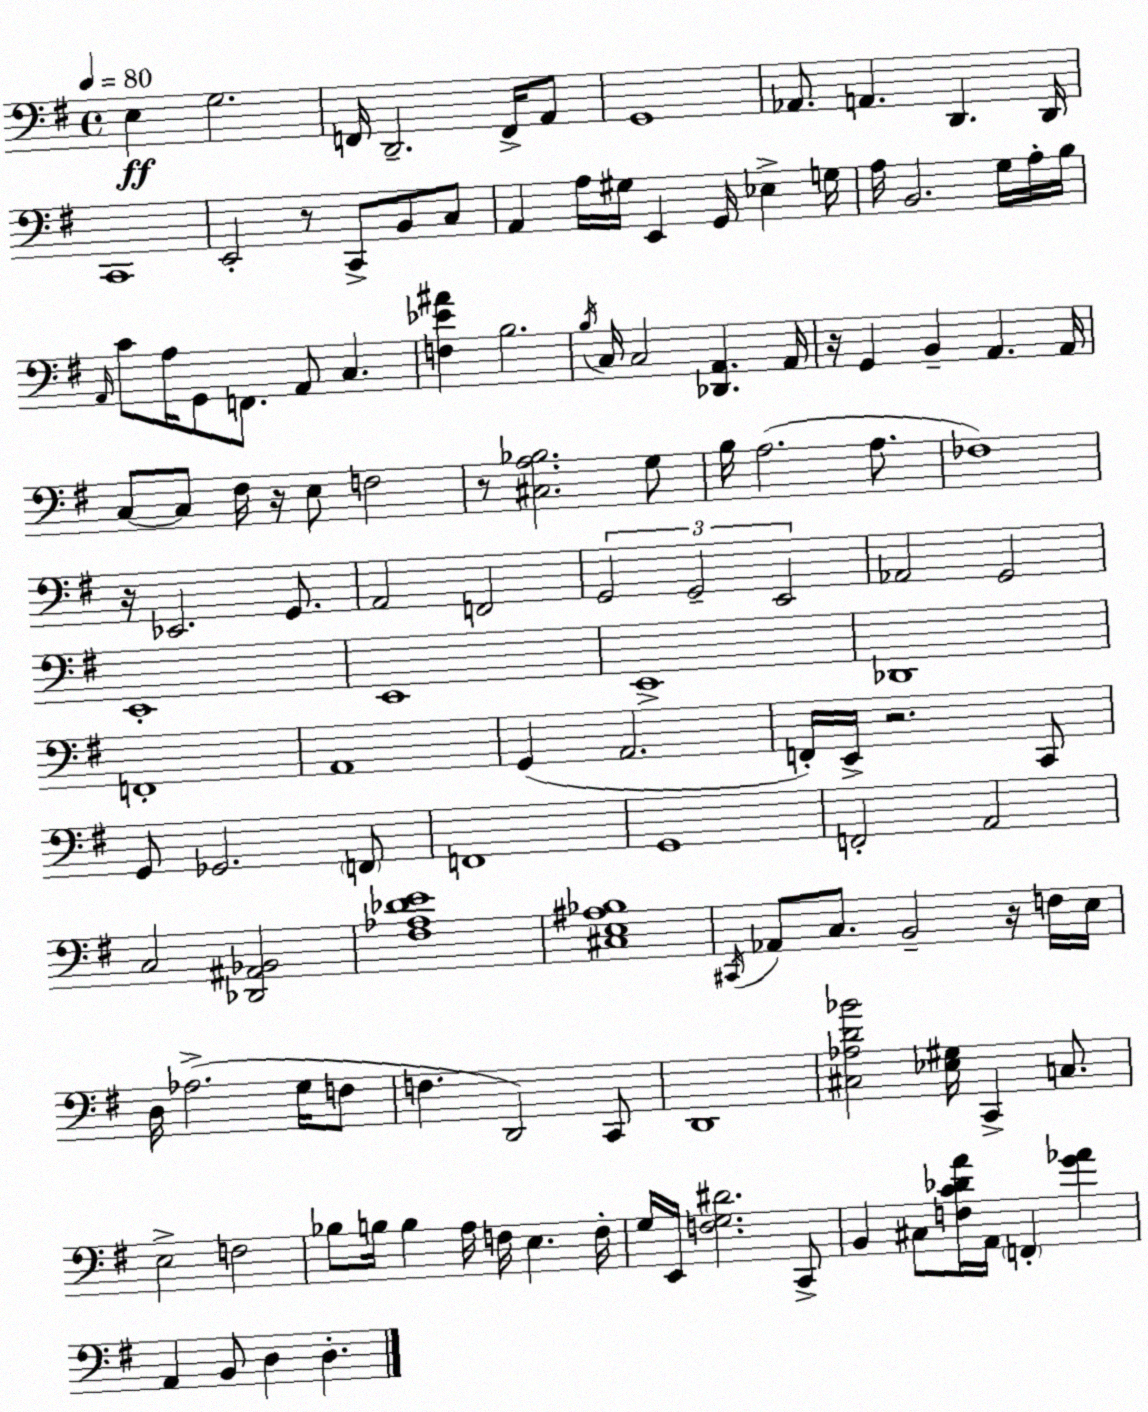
X:1
T:
M:C
L:1/8
Q:1/4=80
K:G clef=bass
!ff!E,2 G,6 | =F,,/2 !tenuto!D,,6 !accent!=F,,/2 A,, | G,,8 | _A,,3/2 =A,,3 D,,3 D,,/2 |
C,,8 | .E,,4 z !accent!C,, B,, C, | A,,2 A,/2 ^G,/2 E,,2 =G,,/2 !accent!_E,2 =G,/2 | A,/2 B,,6 G,/2 .A,/2 B,/2 |
{A,,/2} C A,/2 G,, =F,,3/2 A,, C,3 | [=F,_E^A]2 B,6 | {/B,/2} C,/2 C,4 [_D,,A,,]3 A,,/2 | z/2 G,,2 !tenuto!B,,2 A,,3 A,,/2 |
C,- C, F,/2 z/2 E, =F,4 | z [^C,A,_B,]6 G, | B,/2 (A,6 A,3/2 | _F,8) |
z/2 _E,,6 G,,3/2 | A,,4 =F,,4 | (3G,,4 !tenuto!G,,4 E,,4 | _A,,4 G,,4 |
.E,,8 | E,,8 | !accent!E,,8 | _D,,8 |
.=F,,8 | A,,8 | (G,,2 A,,6 | .=F,,/2) !accent!E,,/2 z6 C,, |
G,, _G,,6 =F,, | =F,,8 | G,,8 | .=F,,4 A,,4 |
C,4 [_D,,^A,,_B,,]4 | [F,_A,_DE]8 | [^C,E,^A,_B,]8 | {/^C,,/2} _A,, =C,3/2 !tenuto!B,,4 z/2 =F,/2 E,/2 |
D,/2 (!accent!_A,6 G,/2 =F, | =F,3 D,,4) C,, | D,,8 | [^C,_A,D_B]4 [_E,^G,]/2 !accent!=C,,2 =C,3/2 |
!accent!E,4 =F,4 | _B, =B,/2 =B,2 A,/2 =F,/2 E,3 .=F,/2 | G,/2 E,,/2 [=F,G,^D]6 !accent!C,, | B,,2 ^C, [=F,=C_DA]/2 A,,/2 .=F,,2 [G_A]2 |
A,,2 B,, D,2 .D,3 |]